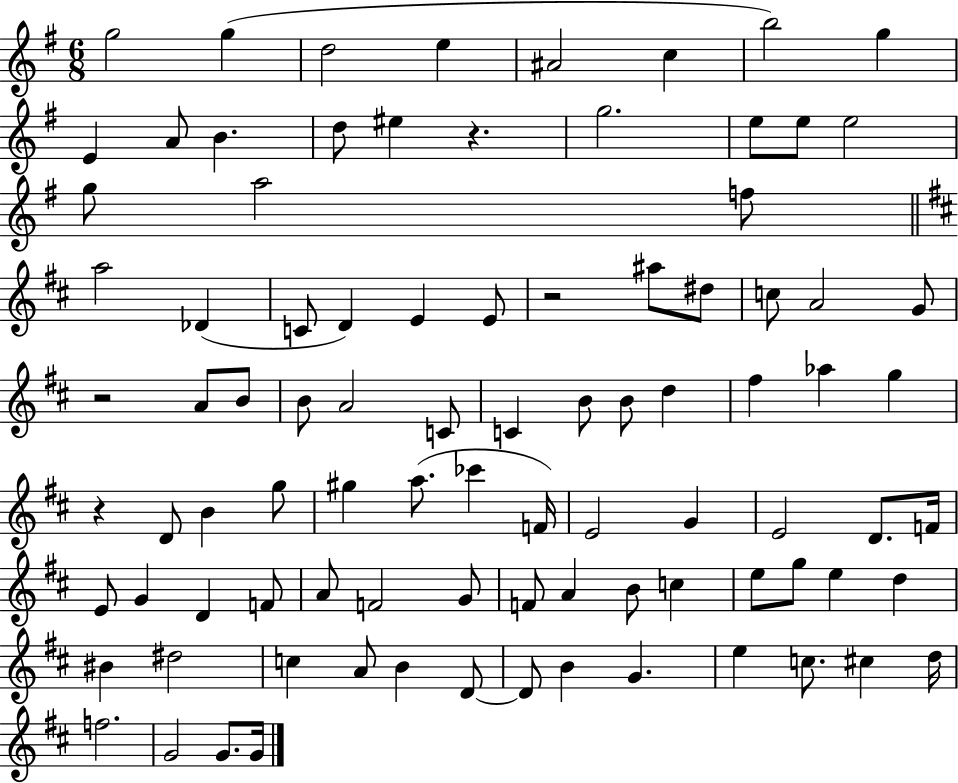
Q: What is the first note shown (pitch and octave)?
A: G5